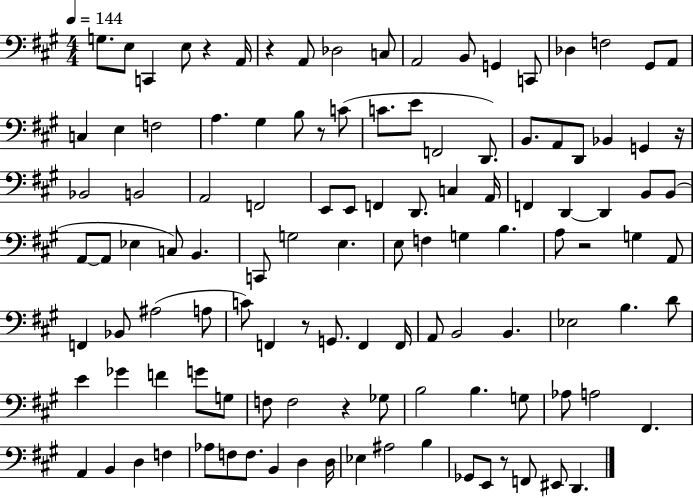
G3/e. E3/e C2/q E3/e R/q A2/s R/q A2/e Db3/h C3/e A2/h B2/e G2/q C2/e Db3/q F3/h G#2/e A2/e C3/q E3/q F3/h A3/q. G#3/q B3/e R/e C4/e C4/e. E4/e F2/h D2/e. B2/e. A2/e D2/e Bb2/q G2/q R/s Bb2/h B2/h A2/h F2/h E2/e E2/e F2/q D2/e. C3/q A2/s F2/q D2/q D2/q B2/e B2/e A2/e A2/e Eb3/q C3/e B2/q. C2/e G3/h E3/q. E3/e F3/q G3/q B3/q. A3/e R/h G3/q A2/e F2/q Bb2/e A#3/h A3/e C4/e F2/q R/e G2/e. F2/q F2/s A2/e B2/h B2/q. Eb3/h B3/q. D4/e E4/q Gb4/q F4/q G4/e G3/e F3/e F3/h R/q Gb3/e B3/h B3/q. G3/e Ab3/e A3/h F#2/q. A2/q B2/q D3/q F3/q Ab3/e F3/e F3/e. B2/q D3/q D3/s Eb3/q A#3/h B3/q Gb2/e E2/e R/e F2/e E#2/e D2/q.